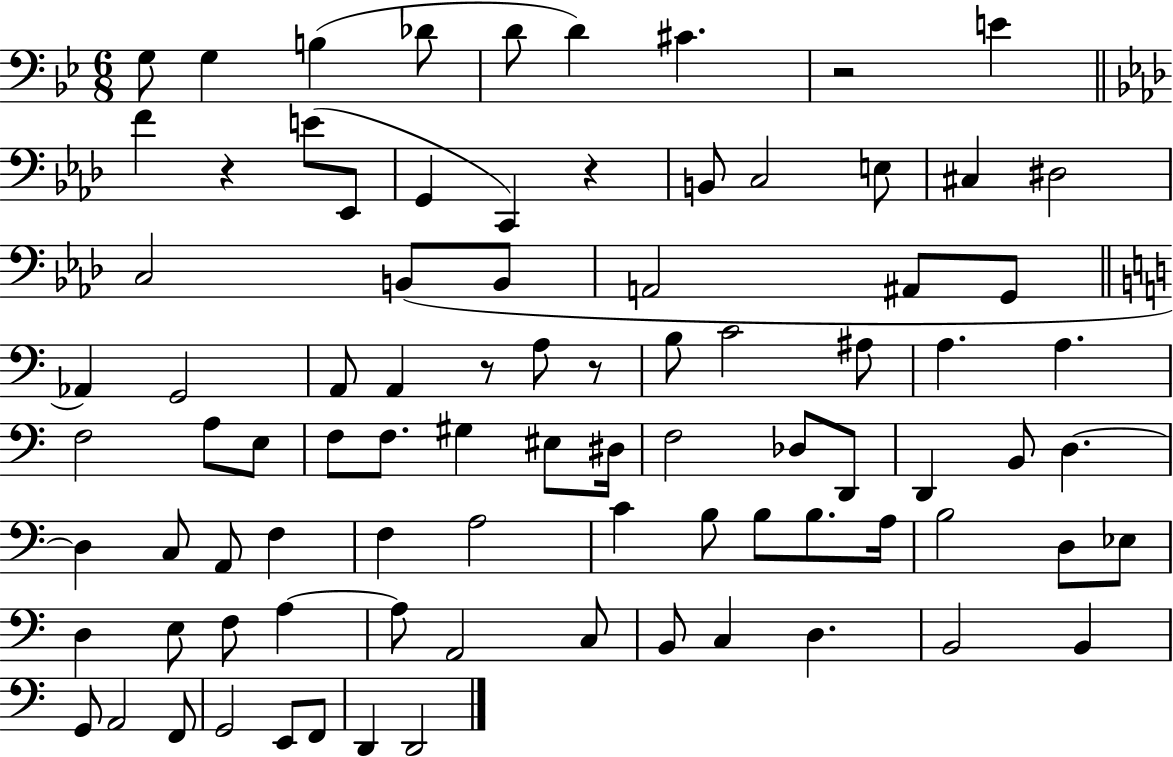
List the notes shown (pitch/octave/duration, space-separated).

G3/e G3/q B3/q Db4/e D4/e D4/q C#4/q. R/h E4/q F4/q R/q E4/e Eb2/e G2/q C2/q R/q B2/e C3/h E3/e C#3/q D#3/h C3/h B2/e B2/e A2/h A#2/e G2/e Ab2/q G2/h A2/e A2/q R/e A3/e R/e B3/e C4/h A#3/e A3/q. A3/q. F3/h A3/e E3/e F3/e F3/e. G#3/q E#3/e D#3/s F3/h Db3/e D2/e D2/q B2/e D3/q. D3/q C3/e A2/e F3/q F3/q A3/h C4/q B3/e B3/e B3/e. A3/s B3/h D3/e Eb3/e D3/q E3/e F3/e A3/q A3/e A2/h C3/e B2/e C3/q D3/q. B2/h B2/q G2/e A2/h F2/e G2/h E2/e F2/e D2/q D2/h